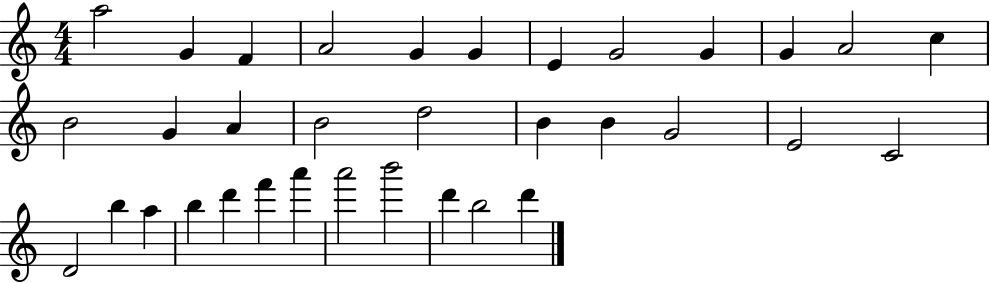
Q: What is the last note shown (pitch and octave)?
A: D6